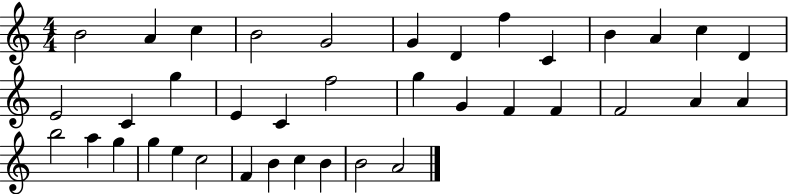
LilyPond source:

{
  \clef treble
  \numericTimeSignature
  \time 4/4
  \key c \major
  b'2 a'4 c''4 | b'2 g'2 | g'4 d'4 f''4 c'4 | b'4 a'4 c''4 d'4 | \break e'2 c'4 g''4 | e'4 c'4 f''2 | g''4 g'4 f'4 f'4 | f'2 a'4 a'4 | \break b''2 a''4 g''4 | g''4 e''4 c''2 | f'4 b'4 c''4 b'4 | b'2 a'2 | \break \bar "|."
}